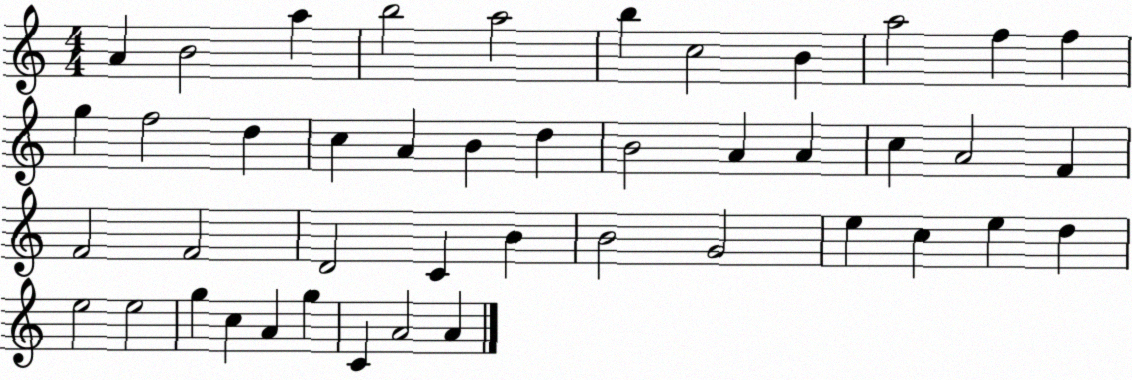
X:1
T:
M:4/4
L:1/8
K:C
A2 B4 a2 | b4 a4 | b2 c4 B2 | a4 f2 f2 |
g2 f4 d2 | c2 A2 B2 d2 | B4 A2 A2 | c2 A4 F2 |
F4 F4 | D4 C2 B2 | B4 G4 | e2 c2 e2 d2 |
e4 e4 | g2 c2 A2 g2 | C2 A4 A2 |]